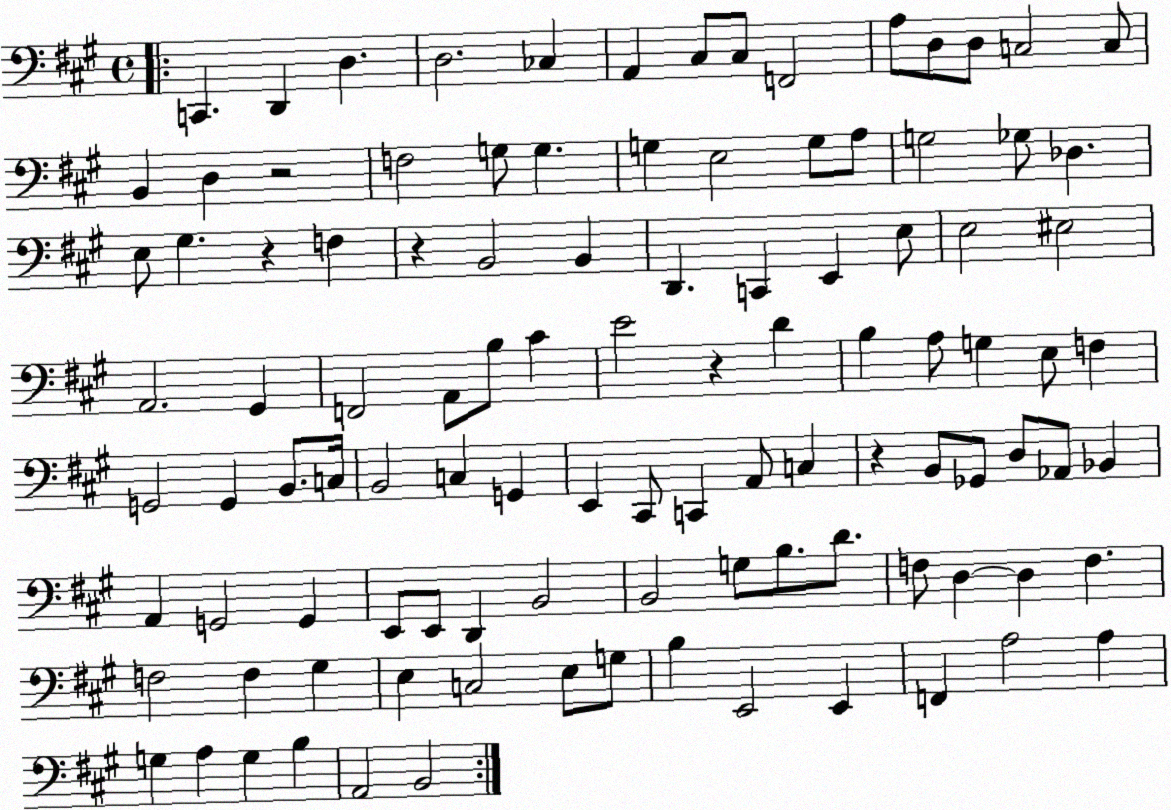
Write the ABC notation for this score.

X:1
T:
M:C
L:1/8
K:A clef=bass
|: =C,,3 D,,2 D,3 | D,6 _C,2 | A,,2 C, C, =F,,4 | A, D, D, =C,4 =C, |
B,,2 D,2 z4 | =F,4 =G, =G,3 | =G,2 E,4 =G, A, | =G,4 _G, _D,3 |
E, G,3 z2 =F,2 | z2 B,,4 B,,2 | D,,3 =C,,2 E,,2 E, | E,4 ^E,4 |
A,,6 G,,2 | =F,,4 A,, B, C2 | E4 z2 D2 | B,2 A, =G,2 E, =F,2 |
=G,,4 =G,,2 B,,3/2 =C,/2 | B,,4 =C,2 =G,,2 | E,,2 C,, =C,,2 A,, =C,2 | z2 B,, _G,, D, _A,, _B,,2 |
A,,2 =G,,4 =G,,2 | E,, E,, D,,2 B,,4 | B,,4 =G, B,3/2 D3/2 | =F, D,2- D,2 =F,3 |
=F,4 =F,2 G,2 | E,2 =C,4 E, =G, | B,2 E,,4 E,,2 | =F,,2 A,4 A,2 |
=G,2 A,2 =G,2 B,2 | A,,4 B,,4 :|